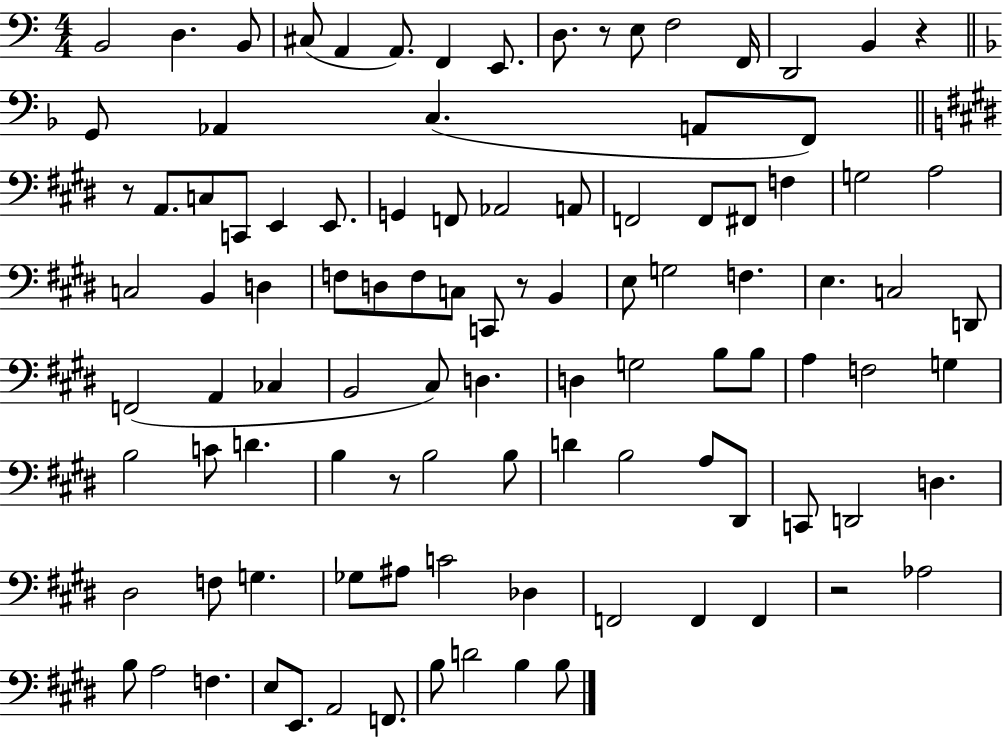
{
  \clef bass
  \numericTimeSignature
  \time 4/4
  \key c \major
  b,2 d4. b,8 | cis8( a,4 a,8.) f,4 e,8. | d8. r8 e8 f2 f,16 | d,2 b,4 r4 | \break \bar "||" \break \key d \minor g,8 aes,4 c4.( a,8 f,8) | \bar "||" \break \key e \major r8 a,8. c8 c,8 e,4 e,8. | g,4 f,8 aes,2 a,8 | f,2 f,8 fis,8 f4 | g2 a2 | \break c2 b,4 d4 | f8 d8 f8 c8 c,8 r8 b,4 | e8 g2 f4. | e4. c2 d,8 | \break f,2( a,4 ces4 | b,2 cis8) d4. | d4 g2 b8 b8 | a4 f2 g4 | \break b2 c'8 d'4. | b4 r8 b2 b8 | d'4 b2 a8 dis,8 | c,8 d,2 d4. | \break dis2 f8 g4. | ges8 ais8 c'2 des4 | f,2 f,4 f,4 | r2 aes2 | \break b8 a2 f4. | e8 e,8. a,2 f,8. | b8 d'2 b4 b8 | \bar "|."
}